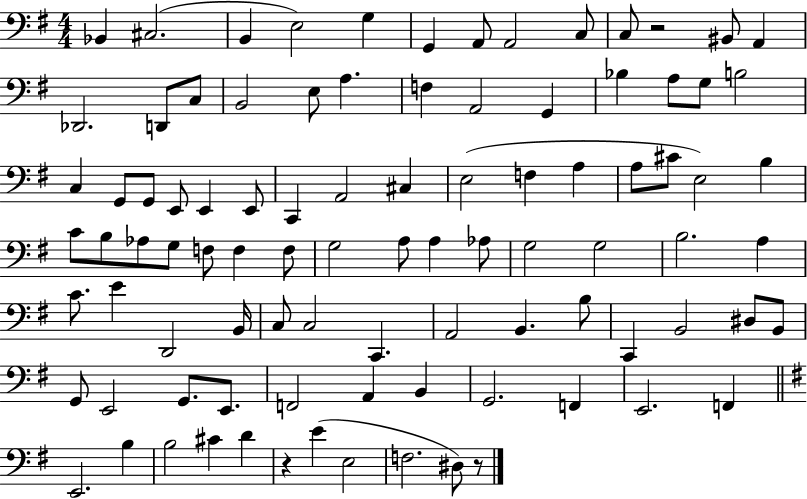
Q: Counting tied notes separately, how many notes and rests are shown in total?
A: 93